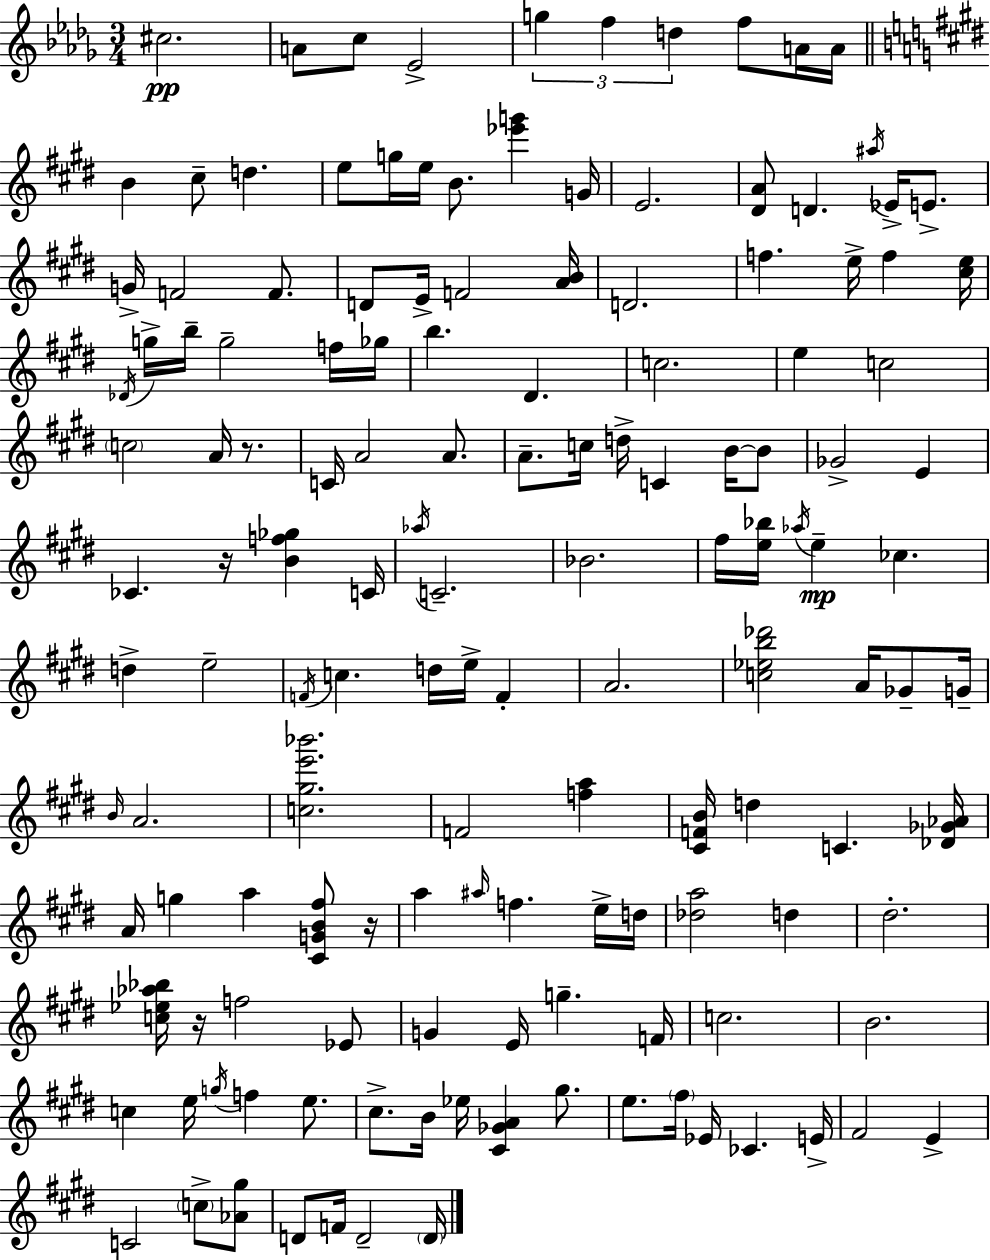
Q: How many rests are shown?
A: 4